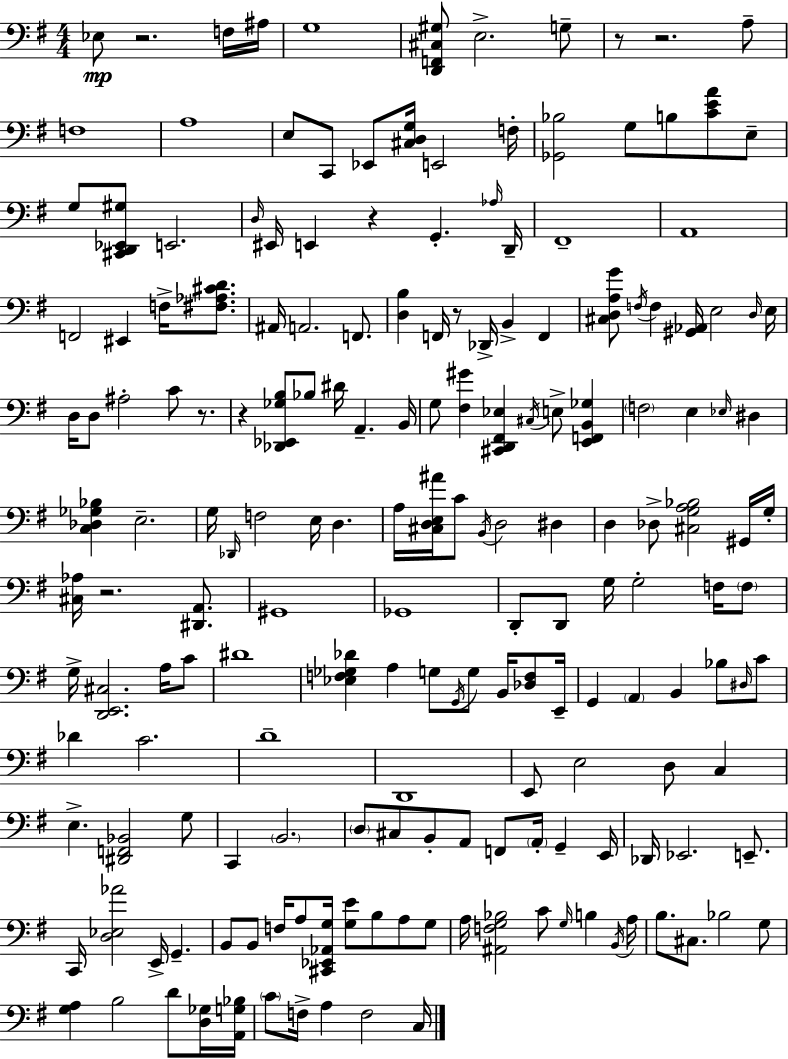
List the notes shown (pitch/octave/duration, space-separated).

Eb3/e R/h. F3/s A#3/s G3/w [D2,F2,C#3,G#3]/e E3/h. G3/e R/e R/h. A3/e F3/w A3/w E3/e C2/e Eb2/e [C#3,D3,G3]/s E2/h F3/s [Gb2,Bb3]/h G3/e B3/e [C4,E4,A4]/e E3/e G3/e [C#2,D2,Eb2,G#3]/e E2/h. {D3/s} E#2/s E2/q R/q G2/q. {Ab3/s} D2/s F#2/w A2/w F2/h E#2/q F3/s [F#3,Ab3,C#4,D4]/e. A#2/s A2/h. F2/e. [D3,B3]/q F2/s R/e Db2/s B2/q F2/q [C#3,D3,A3,G4]/e {F3/s} F3/q [G#2,Ab2]/s E3/h {D3/s} E3/s D3/s D3/e A#3/h C4/e R/e. R/q [Db2,Eb2,Gb3,B3]/e Bb3/e D#4/s A2/q. B2/s G3/e [F#3,G#4]/q [C#2,D2,F#2,Eb3]/q {C#3/s} E3/e [E2,F2,B2,Gb3]/q F3/h E3/q {Eb3/s} D#3/q [C3,Db3,Gb3,Bb3]/q E3/h. G3/s {Db2/s} F3/h E3/s D3/q. A3/s [C#3,D3,E3,A#4]/s C4/e {B2/s} D3/h D#3/q D3/q Db3/e [C#3,G3,A3,Bb3]/h G#2/s G3/s [C#3,Ab3]/s R/h. [D#2,A2]/e. G#2/w Gb2/w D2/e D2/e G3/s G3/h F3/s F3/e G3/s [D2,E2,C#3]/h. A3/s C4/e D#4/w [Eb3,F3,Gb3,Db4]/q A3/q G3/e {G2/s} G3/e B2/s [Db3,F3]/e E2/s G2/q A2/q B2/q Bb3/e {D#3/s} C4/e Db4/q C4/h. D4/w D2/w E2/e E3/h D3/e C3/q E3/q. [D#2,F2,Bb2]/h G3/e C2/q B2/h. D3/e C#3/e B2/e A2/e F2/e A2/s G2/q E2/s Db2/s Eb2/h. E2/e. C2/s [D3,Eb3,Ab4]/h E2/s G2/q. B2/e B2/e F3/s A3/e [C#2,Eb2,Ab2,G3]/s [G3,E4]/e B3/e A3/e G3/e A3/s [A#2,F3,G3,Bb3]/h C4/e {G3/s} B3/q {B2/s} A3/s B3/e. C#3/e. Bb3/h G3/e [G3,A3]/q B3/h D4/e [D3,Gb3]/s [A2,G3,Bb3]/s C4/e F3/s A3/q F3/h C3/s